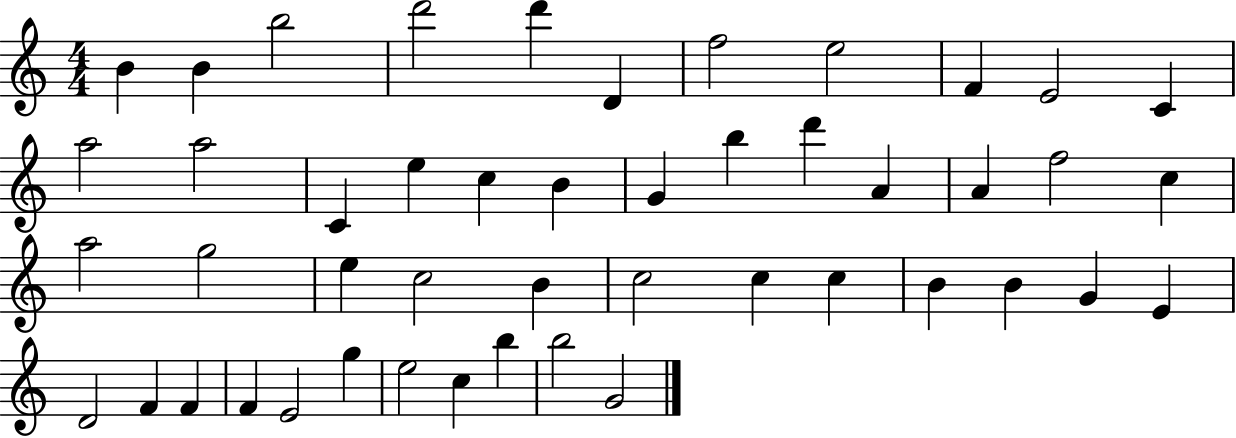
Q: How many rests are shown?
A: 0